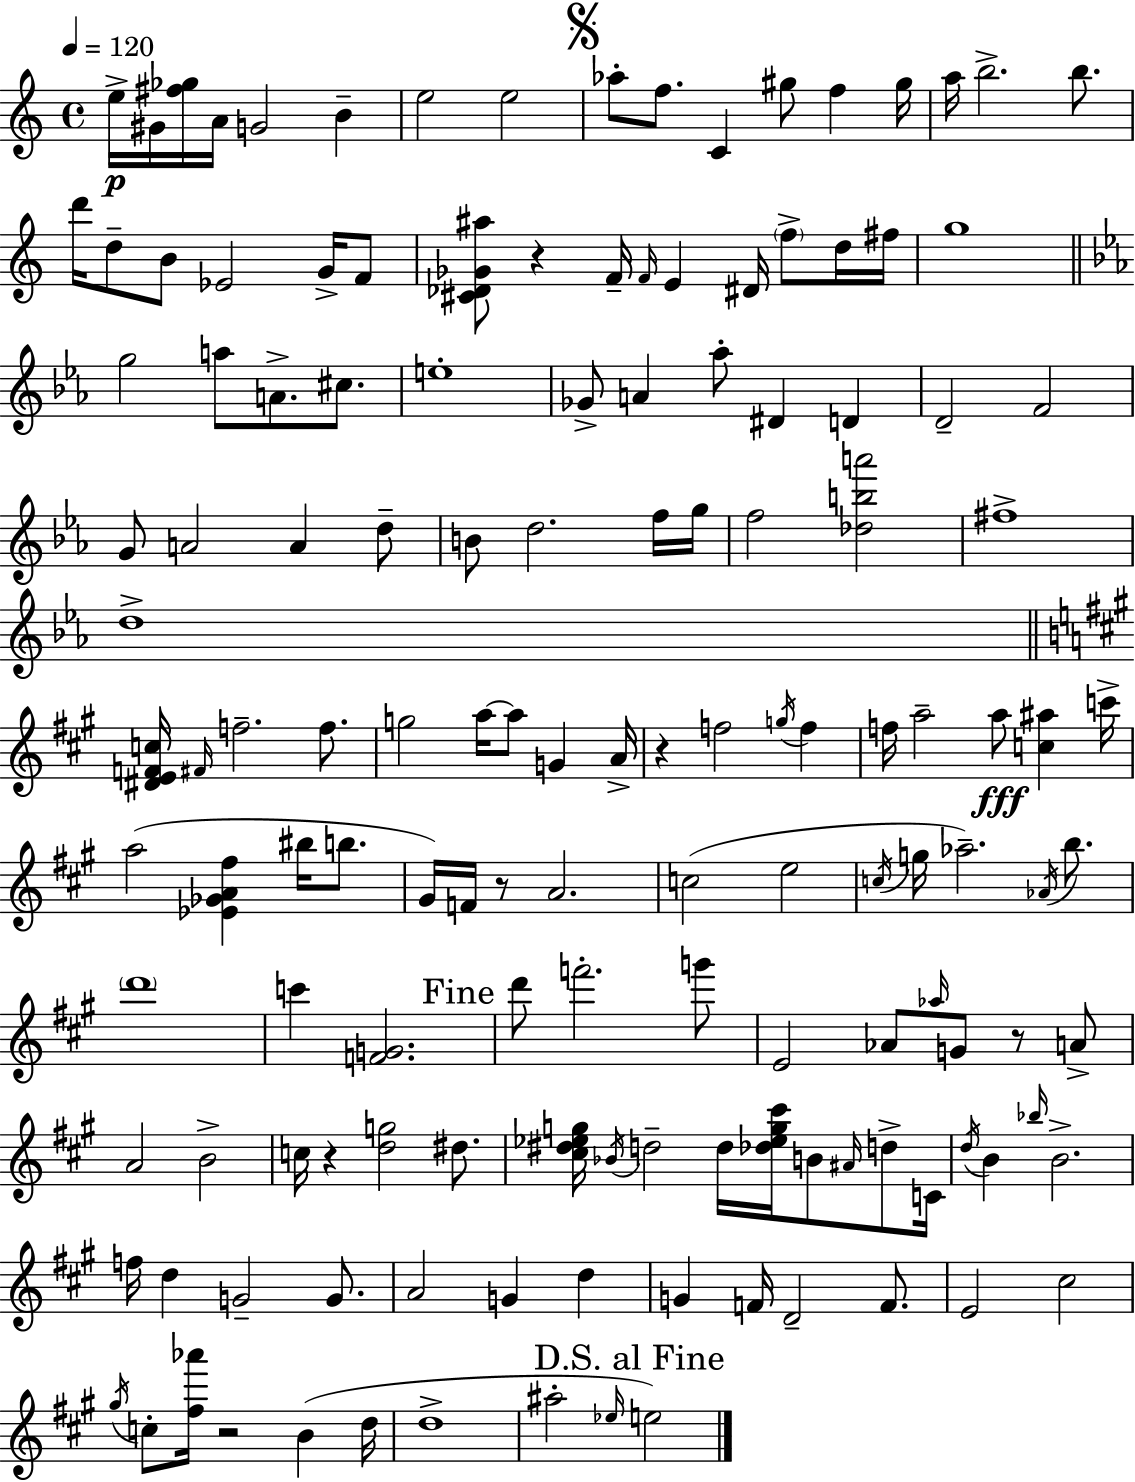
E5/s G#4/s [F#5,Gb5]/s A4/s G4/h B4/q E5/h E5/h Ab5/e F5/e. C4/q G#5/e F5/q G#5/s A5/s B5/h. B5/e. D6/s D5/e B4/e Eb4/h G4/s F4/e [C#4,Db4,Gb4,A#5]/e R/q F4/s {F4/s} E4/q D#4/s F5/e D5/s F#5/s G5/w G5/h A5/e A4/e. C#5/e. E5/w Gb4/e A4/q Ab5/e D#4/q D4/q D4/h F4/h G4/e A4/h A4/q D5/e B4/e D5/h. F5/s G5/s F5/h [Db5,B5,A6]/h F#5/w D5/w [D#4,E4,F4,C5]/s {F#4/s} F5/h. F5/e. G5/h A5/s A5/e G4/q A4/s R/q F5/h {G5/s} F5/q F5/s A5/h A5/e [C5,A#5]/q C6/s A5/h [Eb4,Gb4,A4,F#5]/q B#5/s B5/e. G#4/s F4/s R/e A4/h. C5/h E5/h {C5/s} G5/s Ab5/h. {Ab4/s} B5/e. D6/w C6/q [F4,G4]/h. D6/e F6/h. G6/e E4/h Ab4/e {Ab5/s} G4/e R/e A4/e A4/h B4/h C5/s R/q [D5,G5]/h D#5/e. [C#5,D#5,Eb5,G5]/s {Bb4/s} D5/h D5/s [Db5,Eb5,G5,C#6]/s B4/e {A#4/s} D5/e C4/s {D5/s} B4/q {Bb5/s} B4/h. F5/s D5/q G4/h G4/e. A4/h G4/q D5/q G4/q F4/s D4/h F4/e. E4/h C#5/h {G#5/s} C5/e [F#5,Ab6]/s R/h B4/q D5/s D5/w A#5/h {Eb5/s} E5/h